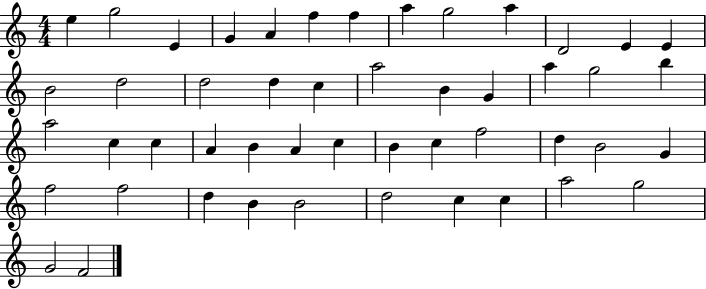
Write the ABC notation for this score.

X:1
T:
M:4/4
L:1/8
K:C
e2 g4 E2 | G2 A2 f2 f2 | a2 g4 a2 | D4 E2 E2 |
B4 d4 | d4 d2 c2 | a4 B2 G2 | a2 g4 b2 |
a4 c2 c2 | A2 B2 A2 c2 | B2 c2 f4 | d2 B4 G2 |
f4 f4 | d2 B2 B4 | d4 c2 c2 | a4 g4 |
G4 F4 |]